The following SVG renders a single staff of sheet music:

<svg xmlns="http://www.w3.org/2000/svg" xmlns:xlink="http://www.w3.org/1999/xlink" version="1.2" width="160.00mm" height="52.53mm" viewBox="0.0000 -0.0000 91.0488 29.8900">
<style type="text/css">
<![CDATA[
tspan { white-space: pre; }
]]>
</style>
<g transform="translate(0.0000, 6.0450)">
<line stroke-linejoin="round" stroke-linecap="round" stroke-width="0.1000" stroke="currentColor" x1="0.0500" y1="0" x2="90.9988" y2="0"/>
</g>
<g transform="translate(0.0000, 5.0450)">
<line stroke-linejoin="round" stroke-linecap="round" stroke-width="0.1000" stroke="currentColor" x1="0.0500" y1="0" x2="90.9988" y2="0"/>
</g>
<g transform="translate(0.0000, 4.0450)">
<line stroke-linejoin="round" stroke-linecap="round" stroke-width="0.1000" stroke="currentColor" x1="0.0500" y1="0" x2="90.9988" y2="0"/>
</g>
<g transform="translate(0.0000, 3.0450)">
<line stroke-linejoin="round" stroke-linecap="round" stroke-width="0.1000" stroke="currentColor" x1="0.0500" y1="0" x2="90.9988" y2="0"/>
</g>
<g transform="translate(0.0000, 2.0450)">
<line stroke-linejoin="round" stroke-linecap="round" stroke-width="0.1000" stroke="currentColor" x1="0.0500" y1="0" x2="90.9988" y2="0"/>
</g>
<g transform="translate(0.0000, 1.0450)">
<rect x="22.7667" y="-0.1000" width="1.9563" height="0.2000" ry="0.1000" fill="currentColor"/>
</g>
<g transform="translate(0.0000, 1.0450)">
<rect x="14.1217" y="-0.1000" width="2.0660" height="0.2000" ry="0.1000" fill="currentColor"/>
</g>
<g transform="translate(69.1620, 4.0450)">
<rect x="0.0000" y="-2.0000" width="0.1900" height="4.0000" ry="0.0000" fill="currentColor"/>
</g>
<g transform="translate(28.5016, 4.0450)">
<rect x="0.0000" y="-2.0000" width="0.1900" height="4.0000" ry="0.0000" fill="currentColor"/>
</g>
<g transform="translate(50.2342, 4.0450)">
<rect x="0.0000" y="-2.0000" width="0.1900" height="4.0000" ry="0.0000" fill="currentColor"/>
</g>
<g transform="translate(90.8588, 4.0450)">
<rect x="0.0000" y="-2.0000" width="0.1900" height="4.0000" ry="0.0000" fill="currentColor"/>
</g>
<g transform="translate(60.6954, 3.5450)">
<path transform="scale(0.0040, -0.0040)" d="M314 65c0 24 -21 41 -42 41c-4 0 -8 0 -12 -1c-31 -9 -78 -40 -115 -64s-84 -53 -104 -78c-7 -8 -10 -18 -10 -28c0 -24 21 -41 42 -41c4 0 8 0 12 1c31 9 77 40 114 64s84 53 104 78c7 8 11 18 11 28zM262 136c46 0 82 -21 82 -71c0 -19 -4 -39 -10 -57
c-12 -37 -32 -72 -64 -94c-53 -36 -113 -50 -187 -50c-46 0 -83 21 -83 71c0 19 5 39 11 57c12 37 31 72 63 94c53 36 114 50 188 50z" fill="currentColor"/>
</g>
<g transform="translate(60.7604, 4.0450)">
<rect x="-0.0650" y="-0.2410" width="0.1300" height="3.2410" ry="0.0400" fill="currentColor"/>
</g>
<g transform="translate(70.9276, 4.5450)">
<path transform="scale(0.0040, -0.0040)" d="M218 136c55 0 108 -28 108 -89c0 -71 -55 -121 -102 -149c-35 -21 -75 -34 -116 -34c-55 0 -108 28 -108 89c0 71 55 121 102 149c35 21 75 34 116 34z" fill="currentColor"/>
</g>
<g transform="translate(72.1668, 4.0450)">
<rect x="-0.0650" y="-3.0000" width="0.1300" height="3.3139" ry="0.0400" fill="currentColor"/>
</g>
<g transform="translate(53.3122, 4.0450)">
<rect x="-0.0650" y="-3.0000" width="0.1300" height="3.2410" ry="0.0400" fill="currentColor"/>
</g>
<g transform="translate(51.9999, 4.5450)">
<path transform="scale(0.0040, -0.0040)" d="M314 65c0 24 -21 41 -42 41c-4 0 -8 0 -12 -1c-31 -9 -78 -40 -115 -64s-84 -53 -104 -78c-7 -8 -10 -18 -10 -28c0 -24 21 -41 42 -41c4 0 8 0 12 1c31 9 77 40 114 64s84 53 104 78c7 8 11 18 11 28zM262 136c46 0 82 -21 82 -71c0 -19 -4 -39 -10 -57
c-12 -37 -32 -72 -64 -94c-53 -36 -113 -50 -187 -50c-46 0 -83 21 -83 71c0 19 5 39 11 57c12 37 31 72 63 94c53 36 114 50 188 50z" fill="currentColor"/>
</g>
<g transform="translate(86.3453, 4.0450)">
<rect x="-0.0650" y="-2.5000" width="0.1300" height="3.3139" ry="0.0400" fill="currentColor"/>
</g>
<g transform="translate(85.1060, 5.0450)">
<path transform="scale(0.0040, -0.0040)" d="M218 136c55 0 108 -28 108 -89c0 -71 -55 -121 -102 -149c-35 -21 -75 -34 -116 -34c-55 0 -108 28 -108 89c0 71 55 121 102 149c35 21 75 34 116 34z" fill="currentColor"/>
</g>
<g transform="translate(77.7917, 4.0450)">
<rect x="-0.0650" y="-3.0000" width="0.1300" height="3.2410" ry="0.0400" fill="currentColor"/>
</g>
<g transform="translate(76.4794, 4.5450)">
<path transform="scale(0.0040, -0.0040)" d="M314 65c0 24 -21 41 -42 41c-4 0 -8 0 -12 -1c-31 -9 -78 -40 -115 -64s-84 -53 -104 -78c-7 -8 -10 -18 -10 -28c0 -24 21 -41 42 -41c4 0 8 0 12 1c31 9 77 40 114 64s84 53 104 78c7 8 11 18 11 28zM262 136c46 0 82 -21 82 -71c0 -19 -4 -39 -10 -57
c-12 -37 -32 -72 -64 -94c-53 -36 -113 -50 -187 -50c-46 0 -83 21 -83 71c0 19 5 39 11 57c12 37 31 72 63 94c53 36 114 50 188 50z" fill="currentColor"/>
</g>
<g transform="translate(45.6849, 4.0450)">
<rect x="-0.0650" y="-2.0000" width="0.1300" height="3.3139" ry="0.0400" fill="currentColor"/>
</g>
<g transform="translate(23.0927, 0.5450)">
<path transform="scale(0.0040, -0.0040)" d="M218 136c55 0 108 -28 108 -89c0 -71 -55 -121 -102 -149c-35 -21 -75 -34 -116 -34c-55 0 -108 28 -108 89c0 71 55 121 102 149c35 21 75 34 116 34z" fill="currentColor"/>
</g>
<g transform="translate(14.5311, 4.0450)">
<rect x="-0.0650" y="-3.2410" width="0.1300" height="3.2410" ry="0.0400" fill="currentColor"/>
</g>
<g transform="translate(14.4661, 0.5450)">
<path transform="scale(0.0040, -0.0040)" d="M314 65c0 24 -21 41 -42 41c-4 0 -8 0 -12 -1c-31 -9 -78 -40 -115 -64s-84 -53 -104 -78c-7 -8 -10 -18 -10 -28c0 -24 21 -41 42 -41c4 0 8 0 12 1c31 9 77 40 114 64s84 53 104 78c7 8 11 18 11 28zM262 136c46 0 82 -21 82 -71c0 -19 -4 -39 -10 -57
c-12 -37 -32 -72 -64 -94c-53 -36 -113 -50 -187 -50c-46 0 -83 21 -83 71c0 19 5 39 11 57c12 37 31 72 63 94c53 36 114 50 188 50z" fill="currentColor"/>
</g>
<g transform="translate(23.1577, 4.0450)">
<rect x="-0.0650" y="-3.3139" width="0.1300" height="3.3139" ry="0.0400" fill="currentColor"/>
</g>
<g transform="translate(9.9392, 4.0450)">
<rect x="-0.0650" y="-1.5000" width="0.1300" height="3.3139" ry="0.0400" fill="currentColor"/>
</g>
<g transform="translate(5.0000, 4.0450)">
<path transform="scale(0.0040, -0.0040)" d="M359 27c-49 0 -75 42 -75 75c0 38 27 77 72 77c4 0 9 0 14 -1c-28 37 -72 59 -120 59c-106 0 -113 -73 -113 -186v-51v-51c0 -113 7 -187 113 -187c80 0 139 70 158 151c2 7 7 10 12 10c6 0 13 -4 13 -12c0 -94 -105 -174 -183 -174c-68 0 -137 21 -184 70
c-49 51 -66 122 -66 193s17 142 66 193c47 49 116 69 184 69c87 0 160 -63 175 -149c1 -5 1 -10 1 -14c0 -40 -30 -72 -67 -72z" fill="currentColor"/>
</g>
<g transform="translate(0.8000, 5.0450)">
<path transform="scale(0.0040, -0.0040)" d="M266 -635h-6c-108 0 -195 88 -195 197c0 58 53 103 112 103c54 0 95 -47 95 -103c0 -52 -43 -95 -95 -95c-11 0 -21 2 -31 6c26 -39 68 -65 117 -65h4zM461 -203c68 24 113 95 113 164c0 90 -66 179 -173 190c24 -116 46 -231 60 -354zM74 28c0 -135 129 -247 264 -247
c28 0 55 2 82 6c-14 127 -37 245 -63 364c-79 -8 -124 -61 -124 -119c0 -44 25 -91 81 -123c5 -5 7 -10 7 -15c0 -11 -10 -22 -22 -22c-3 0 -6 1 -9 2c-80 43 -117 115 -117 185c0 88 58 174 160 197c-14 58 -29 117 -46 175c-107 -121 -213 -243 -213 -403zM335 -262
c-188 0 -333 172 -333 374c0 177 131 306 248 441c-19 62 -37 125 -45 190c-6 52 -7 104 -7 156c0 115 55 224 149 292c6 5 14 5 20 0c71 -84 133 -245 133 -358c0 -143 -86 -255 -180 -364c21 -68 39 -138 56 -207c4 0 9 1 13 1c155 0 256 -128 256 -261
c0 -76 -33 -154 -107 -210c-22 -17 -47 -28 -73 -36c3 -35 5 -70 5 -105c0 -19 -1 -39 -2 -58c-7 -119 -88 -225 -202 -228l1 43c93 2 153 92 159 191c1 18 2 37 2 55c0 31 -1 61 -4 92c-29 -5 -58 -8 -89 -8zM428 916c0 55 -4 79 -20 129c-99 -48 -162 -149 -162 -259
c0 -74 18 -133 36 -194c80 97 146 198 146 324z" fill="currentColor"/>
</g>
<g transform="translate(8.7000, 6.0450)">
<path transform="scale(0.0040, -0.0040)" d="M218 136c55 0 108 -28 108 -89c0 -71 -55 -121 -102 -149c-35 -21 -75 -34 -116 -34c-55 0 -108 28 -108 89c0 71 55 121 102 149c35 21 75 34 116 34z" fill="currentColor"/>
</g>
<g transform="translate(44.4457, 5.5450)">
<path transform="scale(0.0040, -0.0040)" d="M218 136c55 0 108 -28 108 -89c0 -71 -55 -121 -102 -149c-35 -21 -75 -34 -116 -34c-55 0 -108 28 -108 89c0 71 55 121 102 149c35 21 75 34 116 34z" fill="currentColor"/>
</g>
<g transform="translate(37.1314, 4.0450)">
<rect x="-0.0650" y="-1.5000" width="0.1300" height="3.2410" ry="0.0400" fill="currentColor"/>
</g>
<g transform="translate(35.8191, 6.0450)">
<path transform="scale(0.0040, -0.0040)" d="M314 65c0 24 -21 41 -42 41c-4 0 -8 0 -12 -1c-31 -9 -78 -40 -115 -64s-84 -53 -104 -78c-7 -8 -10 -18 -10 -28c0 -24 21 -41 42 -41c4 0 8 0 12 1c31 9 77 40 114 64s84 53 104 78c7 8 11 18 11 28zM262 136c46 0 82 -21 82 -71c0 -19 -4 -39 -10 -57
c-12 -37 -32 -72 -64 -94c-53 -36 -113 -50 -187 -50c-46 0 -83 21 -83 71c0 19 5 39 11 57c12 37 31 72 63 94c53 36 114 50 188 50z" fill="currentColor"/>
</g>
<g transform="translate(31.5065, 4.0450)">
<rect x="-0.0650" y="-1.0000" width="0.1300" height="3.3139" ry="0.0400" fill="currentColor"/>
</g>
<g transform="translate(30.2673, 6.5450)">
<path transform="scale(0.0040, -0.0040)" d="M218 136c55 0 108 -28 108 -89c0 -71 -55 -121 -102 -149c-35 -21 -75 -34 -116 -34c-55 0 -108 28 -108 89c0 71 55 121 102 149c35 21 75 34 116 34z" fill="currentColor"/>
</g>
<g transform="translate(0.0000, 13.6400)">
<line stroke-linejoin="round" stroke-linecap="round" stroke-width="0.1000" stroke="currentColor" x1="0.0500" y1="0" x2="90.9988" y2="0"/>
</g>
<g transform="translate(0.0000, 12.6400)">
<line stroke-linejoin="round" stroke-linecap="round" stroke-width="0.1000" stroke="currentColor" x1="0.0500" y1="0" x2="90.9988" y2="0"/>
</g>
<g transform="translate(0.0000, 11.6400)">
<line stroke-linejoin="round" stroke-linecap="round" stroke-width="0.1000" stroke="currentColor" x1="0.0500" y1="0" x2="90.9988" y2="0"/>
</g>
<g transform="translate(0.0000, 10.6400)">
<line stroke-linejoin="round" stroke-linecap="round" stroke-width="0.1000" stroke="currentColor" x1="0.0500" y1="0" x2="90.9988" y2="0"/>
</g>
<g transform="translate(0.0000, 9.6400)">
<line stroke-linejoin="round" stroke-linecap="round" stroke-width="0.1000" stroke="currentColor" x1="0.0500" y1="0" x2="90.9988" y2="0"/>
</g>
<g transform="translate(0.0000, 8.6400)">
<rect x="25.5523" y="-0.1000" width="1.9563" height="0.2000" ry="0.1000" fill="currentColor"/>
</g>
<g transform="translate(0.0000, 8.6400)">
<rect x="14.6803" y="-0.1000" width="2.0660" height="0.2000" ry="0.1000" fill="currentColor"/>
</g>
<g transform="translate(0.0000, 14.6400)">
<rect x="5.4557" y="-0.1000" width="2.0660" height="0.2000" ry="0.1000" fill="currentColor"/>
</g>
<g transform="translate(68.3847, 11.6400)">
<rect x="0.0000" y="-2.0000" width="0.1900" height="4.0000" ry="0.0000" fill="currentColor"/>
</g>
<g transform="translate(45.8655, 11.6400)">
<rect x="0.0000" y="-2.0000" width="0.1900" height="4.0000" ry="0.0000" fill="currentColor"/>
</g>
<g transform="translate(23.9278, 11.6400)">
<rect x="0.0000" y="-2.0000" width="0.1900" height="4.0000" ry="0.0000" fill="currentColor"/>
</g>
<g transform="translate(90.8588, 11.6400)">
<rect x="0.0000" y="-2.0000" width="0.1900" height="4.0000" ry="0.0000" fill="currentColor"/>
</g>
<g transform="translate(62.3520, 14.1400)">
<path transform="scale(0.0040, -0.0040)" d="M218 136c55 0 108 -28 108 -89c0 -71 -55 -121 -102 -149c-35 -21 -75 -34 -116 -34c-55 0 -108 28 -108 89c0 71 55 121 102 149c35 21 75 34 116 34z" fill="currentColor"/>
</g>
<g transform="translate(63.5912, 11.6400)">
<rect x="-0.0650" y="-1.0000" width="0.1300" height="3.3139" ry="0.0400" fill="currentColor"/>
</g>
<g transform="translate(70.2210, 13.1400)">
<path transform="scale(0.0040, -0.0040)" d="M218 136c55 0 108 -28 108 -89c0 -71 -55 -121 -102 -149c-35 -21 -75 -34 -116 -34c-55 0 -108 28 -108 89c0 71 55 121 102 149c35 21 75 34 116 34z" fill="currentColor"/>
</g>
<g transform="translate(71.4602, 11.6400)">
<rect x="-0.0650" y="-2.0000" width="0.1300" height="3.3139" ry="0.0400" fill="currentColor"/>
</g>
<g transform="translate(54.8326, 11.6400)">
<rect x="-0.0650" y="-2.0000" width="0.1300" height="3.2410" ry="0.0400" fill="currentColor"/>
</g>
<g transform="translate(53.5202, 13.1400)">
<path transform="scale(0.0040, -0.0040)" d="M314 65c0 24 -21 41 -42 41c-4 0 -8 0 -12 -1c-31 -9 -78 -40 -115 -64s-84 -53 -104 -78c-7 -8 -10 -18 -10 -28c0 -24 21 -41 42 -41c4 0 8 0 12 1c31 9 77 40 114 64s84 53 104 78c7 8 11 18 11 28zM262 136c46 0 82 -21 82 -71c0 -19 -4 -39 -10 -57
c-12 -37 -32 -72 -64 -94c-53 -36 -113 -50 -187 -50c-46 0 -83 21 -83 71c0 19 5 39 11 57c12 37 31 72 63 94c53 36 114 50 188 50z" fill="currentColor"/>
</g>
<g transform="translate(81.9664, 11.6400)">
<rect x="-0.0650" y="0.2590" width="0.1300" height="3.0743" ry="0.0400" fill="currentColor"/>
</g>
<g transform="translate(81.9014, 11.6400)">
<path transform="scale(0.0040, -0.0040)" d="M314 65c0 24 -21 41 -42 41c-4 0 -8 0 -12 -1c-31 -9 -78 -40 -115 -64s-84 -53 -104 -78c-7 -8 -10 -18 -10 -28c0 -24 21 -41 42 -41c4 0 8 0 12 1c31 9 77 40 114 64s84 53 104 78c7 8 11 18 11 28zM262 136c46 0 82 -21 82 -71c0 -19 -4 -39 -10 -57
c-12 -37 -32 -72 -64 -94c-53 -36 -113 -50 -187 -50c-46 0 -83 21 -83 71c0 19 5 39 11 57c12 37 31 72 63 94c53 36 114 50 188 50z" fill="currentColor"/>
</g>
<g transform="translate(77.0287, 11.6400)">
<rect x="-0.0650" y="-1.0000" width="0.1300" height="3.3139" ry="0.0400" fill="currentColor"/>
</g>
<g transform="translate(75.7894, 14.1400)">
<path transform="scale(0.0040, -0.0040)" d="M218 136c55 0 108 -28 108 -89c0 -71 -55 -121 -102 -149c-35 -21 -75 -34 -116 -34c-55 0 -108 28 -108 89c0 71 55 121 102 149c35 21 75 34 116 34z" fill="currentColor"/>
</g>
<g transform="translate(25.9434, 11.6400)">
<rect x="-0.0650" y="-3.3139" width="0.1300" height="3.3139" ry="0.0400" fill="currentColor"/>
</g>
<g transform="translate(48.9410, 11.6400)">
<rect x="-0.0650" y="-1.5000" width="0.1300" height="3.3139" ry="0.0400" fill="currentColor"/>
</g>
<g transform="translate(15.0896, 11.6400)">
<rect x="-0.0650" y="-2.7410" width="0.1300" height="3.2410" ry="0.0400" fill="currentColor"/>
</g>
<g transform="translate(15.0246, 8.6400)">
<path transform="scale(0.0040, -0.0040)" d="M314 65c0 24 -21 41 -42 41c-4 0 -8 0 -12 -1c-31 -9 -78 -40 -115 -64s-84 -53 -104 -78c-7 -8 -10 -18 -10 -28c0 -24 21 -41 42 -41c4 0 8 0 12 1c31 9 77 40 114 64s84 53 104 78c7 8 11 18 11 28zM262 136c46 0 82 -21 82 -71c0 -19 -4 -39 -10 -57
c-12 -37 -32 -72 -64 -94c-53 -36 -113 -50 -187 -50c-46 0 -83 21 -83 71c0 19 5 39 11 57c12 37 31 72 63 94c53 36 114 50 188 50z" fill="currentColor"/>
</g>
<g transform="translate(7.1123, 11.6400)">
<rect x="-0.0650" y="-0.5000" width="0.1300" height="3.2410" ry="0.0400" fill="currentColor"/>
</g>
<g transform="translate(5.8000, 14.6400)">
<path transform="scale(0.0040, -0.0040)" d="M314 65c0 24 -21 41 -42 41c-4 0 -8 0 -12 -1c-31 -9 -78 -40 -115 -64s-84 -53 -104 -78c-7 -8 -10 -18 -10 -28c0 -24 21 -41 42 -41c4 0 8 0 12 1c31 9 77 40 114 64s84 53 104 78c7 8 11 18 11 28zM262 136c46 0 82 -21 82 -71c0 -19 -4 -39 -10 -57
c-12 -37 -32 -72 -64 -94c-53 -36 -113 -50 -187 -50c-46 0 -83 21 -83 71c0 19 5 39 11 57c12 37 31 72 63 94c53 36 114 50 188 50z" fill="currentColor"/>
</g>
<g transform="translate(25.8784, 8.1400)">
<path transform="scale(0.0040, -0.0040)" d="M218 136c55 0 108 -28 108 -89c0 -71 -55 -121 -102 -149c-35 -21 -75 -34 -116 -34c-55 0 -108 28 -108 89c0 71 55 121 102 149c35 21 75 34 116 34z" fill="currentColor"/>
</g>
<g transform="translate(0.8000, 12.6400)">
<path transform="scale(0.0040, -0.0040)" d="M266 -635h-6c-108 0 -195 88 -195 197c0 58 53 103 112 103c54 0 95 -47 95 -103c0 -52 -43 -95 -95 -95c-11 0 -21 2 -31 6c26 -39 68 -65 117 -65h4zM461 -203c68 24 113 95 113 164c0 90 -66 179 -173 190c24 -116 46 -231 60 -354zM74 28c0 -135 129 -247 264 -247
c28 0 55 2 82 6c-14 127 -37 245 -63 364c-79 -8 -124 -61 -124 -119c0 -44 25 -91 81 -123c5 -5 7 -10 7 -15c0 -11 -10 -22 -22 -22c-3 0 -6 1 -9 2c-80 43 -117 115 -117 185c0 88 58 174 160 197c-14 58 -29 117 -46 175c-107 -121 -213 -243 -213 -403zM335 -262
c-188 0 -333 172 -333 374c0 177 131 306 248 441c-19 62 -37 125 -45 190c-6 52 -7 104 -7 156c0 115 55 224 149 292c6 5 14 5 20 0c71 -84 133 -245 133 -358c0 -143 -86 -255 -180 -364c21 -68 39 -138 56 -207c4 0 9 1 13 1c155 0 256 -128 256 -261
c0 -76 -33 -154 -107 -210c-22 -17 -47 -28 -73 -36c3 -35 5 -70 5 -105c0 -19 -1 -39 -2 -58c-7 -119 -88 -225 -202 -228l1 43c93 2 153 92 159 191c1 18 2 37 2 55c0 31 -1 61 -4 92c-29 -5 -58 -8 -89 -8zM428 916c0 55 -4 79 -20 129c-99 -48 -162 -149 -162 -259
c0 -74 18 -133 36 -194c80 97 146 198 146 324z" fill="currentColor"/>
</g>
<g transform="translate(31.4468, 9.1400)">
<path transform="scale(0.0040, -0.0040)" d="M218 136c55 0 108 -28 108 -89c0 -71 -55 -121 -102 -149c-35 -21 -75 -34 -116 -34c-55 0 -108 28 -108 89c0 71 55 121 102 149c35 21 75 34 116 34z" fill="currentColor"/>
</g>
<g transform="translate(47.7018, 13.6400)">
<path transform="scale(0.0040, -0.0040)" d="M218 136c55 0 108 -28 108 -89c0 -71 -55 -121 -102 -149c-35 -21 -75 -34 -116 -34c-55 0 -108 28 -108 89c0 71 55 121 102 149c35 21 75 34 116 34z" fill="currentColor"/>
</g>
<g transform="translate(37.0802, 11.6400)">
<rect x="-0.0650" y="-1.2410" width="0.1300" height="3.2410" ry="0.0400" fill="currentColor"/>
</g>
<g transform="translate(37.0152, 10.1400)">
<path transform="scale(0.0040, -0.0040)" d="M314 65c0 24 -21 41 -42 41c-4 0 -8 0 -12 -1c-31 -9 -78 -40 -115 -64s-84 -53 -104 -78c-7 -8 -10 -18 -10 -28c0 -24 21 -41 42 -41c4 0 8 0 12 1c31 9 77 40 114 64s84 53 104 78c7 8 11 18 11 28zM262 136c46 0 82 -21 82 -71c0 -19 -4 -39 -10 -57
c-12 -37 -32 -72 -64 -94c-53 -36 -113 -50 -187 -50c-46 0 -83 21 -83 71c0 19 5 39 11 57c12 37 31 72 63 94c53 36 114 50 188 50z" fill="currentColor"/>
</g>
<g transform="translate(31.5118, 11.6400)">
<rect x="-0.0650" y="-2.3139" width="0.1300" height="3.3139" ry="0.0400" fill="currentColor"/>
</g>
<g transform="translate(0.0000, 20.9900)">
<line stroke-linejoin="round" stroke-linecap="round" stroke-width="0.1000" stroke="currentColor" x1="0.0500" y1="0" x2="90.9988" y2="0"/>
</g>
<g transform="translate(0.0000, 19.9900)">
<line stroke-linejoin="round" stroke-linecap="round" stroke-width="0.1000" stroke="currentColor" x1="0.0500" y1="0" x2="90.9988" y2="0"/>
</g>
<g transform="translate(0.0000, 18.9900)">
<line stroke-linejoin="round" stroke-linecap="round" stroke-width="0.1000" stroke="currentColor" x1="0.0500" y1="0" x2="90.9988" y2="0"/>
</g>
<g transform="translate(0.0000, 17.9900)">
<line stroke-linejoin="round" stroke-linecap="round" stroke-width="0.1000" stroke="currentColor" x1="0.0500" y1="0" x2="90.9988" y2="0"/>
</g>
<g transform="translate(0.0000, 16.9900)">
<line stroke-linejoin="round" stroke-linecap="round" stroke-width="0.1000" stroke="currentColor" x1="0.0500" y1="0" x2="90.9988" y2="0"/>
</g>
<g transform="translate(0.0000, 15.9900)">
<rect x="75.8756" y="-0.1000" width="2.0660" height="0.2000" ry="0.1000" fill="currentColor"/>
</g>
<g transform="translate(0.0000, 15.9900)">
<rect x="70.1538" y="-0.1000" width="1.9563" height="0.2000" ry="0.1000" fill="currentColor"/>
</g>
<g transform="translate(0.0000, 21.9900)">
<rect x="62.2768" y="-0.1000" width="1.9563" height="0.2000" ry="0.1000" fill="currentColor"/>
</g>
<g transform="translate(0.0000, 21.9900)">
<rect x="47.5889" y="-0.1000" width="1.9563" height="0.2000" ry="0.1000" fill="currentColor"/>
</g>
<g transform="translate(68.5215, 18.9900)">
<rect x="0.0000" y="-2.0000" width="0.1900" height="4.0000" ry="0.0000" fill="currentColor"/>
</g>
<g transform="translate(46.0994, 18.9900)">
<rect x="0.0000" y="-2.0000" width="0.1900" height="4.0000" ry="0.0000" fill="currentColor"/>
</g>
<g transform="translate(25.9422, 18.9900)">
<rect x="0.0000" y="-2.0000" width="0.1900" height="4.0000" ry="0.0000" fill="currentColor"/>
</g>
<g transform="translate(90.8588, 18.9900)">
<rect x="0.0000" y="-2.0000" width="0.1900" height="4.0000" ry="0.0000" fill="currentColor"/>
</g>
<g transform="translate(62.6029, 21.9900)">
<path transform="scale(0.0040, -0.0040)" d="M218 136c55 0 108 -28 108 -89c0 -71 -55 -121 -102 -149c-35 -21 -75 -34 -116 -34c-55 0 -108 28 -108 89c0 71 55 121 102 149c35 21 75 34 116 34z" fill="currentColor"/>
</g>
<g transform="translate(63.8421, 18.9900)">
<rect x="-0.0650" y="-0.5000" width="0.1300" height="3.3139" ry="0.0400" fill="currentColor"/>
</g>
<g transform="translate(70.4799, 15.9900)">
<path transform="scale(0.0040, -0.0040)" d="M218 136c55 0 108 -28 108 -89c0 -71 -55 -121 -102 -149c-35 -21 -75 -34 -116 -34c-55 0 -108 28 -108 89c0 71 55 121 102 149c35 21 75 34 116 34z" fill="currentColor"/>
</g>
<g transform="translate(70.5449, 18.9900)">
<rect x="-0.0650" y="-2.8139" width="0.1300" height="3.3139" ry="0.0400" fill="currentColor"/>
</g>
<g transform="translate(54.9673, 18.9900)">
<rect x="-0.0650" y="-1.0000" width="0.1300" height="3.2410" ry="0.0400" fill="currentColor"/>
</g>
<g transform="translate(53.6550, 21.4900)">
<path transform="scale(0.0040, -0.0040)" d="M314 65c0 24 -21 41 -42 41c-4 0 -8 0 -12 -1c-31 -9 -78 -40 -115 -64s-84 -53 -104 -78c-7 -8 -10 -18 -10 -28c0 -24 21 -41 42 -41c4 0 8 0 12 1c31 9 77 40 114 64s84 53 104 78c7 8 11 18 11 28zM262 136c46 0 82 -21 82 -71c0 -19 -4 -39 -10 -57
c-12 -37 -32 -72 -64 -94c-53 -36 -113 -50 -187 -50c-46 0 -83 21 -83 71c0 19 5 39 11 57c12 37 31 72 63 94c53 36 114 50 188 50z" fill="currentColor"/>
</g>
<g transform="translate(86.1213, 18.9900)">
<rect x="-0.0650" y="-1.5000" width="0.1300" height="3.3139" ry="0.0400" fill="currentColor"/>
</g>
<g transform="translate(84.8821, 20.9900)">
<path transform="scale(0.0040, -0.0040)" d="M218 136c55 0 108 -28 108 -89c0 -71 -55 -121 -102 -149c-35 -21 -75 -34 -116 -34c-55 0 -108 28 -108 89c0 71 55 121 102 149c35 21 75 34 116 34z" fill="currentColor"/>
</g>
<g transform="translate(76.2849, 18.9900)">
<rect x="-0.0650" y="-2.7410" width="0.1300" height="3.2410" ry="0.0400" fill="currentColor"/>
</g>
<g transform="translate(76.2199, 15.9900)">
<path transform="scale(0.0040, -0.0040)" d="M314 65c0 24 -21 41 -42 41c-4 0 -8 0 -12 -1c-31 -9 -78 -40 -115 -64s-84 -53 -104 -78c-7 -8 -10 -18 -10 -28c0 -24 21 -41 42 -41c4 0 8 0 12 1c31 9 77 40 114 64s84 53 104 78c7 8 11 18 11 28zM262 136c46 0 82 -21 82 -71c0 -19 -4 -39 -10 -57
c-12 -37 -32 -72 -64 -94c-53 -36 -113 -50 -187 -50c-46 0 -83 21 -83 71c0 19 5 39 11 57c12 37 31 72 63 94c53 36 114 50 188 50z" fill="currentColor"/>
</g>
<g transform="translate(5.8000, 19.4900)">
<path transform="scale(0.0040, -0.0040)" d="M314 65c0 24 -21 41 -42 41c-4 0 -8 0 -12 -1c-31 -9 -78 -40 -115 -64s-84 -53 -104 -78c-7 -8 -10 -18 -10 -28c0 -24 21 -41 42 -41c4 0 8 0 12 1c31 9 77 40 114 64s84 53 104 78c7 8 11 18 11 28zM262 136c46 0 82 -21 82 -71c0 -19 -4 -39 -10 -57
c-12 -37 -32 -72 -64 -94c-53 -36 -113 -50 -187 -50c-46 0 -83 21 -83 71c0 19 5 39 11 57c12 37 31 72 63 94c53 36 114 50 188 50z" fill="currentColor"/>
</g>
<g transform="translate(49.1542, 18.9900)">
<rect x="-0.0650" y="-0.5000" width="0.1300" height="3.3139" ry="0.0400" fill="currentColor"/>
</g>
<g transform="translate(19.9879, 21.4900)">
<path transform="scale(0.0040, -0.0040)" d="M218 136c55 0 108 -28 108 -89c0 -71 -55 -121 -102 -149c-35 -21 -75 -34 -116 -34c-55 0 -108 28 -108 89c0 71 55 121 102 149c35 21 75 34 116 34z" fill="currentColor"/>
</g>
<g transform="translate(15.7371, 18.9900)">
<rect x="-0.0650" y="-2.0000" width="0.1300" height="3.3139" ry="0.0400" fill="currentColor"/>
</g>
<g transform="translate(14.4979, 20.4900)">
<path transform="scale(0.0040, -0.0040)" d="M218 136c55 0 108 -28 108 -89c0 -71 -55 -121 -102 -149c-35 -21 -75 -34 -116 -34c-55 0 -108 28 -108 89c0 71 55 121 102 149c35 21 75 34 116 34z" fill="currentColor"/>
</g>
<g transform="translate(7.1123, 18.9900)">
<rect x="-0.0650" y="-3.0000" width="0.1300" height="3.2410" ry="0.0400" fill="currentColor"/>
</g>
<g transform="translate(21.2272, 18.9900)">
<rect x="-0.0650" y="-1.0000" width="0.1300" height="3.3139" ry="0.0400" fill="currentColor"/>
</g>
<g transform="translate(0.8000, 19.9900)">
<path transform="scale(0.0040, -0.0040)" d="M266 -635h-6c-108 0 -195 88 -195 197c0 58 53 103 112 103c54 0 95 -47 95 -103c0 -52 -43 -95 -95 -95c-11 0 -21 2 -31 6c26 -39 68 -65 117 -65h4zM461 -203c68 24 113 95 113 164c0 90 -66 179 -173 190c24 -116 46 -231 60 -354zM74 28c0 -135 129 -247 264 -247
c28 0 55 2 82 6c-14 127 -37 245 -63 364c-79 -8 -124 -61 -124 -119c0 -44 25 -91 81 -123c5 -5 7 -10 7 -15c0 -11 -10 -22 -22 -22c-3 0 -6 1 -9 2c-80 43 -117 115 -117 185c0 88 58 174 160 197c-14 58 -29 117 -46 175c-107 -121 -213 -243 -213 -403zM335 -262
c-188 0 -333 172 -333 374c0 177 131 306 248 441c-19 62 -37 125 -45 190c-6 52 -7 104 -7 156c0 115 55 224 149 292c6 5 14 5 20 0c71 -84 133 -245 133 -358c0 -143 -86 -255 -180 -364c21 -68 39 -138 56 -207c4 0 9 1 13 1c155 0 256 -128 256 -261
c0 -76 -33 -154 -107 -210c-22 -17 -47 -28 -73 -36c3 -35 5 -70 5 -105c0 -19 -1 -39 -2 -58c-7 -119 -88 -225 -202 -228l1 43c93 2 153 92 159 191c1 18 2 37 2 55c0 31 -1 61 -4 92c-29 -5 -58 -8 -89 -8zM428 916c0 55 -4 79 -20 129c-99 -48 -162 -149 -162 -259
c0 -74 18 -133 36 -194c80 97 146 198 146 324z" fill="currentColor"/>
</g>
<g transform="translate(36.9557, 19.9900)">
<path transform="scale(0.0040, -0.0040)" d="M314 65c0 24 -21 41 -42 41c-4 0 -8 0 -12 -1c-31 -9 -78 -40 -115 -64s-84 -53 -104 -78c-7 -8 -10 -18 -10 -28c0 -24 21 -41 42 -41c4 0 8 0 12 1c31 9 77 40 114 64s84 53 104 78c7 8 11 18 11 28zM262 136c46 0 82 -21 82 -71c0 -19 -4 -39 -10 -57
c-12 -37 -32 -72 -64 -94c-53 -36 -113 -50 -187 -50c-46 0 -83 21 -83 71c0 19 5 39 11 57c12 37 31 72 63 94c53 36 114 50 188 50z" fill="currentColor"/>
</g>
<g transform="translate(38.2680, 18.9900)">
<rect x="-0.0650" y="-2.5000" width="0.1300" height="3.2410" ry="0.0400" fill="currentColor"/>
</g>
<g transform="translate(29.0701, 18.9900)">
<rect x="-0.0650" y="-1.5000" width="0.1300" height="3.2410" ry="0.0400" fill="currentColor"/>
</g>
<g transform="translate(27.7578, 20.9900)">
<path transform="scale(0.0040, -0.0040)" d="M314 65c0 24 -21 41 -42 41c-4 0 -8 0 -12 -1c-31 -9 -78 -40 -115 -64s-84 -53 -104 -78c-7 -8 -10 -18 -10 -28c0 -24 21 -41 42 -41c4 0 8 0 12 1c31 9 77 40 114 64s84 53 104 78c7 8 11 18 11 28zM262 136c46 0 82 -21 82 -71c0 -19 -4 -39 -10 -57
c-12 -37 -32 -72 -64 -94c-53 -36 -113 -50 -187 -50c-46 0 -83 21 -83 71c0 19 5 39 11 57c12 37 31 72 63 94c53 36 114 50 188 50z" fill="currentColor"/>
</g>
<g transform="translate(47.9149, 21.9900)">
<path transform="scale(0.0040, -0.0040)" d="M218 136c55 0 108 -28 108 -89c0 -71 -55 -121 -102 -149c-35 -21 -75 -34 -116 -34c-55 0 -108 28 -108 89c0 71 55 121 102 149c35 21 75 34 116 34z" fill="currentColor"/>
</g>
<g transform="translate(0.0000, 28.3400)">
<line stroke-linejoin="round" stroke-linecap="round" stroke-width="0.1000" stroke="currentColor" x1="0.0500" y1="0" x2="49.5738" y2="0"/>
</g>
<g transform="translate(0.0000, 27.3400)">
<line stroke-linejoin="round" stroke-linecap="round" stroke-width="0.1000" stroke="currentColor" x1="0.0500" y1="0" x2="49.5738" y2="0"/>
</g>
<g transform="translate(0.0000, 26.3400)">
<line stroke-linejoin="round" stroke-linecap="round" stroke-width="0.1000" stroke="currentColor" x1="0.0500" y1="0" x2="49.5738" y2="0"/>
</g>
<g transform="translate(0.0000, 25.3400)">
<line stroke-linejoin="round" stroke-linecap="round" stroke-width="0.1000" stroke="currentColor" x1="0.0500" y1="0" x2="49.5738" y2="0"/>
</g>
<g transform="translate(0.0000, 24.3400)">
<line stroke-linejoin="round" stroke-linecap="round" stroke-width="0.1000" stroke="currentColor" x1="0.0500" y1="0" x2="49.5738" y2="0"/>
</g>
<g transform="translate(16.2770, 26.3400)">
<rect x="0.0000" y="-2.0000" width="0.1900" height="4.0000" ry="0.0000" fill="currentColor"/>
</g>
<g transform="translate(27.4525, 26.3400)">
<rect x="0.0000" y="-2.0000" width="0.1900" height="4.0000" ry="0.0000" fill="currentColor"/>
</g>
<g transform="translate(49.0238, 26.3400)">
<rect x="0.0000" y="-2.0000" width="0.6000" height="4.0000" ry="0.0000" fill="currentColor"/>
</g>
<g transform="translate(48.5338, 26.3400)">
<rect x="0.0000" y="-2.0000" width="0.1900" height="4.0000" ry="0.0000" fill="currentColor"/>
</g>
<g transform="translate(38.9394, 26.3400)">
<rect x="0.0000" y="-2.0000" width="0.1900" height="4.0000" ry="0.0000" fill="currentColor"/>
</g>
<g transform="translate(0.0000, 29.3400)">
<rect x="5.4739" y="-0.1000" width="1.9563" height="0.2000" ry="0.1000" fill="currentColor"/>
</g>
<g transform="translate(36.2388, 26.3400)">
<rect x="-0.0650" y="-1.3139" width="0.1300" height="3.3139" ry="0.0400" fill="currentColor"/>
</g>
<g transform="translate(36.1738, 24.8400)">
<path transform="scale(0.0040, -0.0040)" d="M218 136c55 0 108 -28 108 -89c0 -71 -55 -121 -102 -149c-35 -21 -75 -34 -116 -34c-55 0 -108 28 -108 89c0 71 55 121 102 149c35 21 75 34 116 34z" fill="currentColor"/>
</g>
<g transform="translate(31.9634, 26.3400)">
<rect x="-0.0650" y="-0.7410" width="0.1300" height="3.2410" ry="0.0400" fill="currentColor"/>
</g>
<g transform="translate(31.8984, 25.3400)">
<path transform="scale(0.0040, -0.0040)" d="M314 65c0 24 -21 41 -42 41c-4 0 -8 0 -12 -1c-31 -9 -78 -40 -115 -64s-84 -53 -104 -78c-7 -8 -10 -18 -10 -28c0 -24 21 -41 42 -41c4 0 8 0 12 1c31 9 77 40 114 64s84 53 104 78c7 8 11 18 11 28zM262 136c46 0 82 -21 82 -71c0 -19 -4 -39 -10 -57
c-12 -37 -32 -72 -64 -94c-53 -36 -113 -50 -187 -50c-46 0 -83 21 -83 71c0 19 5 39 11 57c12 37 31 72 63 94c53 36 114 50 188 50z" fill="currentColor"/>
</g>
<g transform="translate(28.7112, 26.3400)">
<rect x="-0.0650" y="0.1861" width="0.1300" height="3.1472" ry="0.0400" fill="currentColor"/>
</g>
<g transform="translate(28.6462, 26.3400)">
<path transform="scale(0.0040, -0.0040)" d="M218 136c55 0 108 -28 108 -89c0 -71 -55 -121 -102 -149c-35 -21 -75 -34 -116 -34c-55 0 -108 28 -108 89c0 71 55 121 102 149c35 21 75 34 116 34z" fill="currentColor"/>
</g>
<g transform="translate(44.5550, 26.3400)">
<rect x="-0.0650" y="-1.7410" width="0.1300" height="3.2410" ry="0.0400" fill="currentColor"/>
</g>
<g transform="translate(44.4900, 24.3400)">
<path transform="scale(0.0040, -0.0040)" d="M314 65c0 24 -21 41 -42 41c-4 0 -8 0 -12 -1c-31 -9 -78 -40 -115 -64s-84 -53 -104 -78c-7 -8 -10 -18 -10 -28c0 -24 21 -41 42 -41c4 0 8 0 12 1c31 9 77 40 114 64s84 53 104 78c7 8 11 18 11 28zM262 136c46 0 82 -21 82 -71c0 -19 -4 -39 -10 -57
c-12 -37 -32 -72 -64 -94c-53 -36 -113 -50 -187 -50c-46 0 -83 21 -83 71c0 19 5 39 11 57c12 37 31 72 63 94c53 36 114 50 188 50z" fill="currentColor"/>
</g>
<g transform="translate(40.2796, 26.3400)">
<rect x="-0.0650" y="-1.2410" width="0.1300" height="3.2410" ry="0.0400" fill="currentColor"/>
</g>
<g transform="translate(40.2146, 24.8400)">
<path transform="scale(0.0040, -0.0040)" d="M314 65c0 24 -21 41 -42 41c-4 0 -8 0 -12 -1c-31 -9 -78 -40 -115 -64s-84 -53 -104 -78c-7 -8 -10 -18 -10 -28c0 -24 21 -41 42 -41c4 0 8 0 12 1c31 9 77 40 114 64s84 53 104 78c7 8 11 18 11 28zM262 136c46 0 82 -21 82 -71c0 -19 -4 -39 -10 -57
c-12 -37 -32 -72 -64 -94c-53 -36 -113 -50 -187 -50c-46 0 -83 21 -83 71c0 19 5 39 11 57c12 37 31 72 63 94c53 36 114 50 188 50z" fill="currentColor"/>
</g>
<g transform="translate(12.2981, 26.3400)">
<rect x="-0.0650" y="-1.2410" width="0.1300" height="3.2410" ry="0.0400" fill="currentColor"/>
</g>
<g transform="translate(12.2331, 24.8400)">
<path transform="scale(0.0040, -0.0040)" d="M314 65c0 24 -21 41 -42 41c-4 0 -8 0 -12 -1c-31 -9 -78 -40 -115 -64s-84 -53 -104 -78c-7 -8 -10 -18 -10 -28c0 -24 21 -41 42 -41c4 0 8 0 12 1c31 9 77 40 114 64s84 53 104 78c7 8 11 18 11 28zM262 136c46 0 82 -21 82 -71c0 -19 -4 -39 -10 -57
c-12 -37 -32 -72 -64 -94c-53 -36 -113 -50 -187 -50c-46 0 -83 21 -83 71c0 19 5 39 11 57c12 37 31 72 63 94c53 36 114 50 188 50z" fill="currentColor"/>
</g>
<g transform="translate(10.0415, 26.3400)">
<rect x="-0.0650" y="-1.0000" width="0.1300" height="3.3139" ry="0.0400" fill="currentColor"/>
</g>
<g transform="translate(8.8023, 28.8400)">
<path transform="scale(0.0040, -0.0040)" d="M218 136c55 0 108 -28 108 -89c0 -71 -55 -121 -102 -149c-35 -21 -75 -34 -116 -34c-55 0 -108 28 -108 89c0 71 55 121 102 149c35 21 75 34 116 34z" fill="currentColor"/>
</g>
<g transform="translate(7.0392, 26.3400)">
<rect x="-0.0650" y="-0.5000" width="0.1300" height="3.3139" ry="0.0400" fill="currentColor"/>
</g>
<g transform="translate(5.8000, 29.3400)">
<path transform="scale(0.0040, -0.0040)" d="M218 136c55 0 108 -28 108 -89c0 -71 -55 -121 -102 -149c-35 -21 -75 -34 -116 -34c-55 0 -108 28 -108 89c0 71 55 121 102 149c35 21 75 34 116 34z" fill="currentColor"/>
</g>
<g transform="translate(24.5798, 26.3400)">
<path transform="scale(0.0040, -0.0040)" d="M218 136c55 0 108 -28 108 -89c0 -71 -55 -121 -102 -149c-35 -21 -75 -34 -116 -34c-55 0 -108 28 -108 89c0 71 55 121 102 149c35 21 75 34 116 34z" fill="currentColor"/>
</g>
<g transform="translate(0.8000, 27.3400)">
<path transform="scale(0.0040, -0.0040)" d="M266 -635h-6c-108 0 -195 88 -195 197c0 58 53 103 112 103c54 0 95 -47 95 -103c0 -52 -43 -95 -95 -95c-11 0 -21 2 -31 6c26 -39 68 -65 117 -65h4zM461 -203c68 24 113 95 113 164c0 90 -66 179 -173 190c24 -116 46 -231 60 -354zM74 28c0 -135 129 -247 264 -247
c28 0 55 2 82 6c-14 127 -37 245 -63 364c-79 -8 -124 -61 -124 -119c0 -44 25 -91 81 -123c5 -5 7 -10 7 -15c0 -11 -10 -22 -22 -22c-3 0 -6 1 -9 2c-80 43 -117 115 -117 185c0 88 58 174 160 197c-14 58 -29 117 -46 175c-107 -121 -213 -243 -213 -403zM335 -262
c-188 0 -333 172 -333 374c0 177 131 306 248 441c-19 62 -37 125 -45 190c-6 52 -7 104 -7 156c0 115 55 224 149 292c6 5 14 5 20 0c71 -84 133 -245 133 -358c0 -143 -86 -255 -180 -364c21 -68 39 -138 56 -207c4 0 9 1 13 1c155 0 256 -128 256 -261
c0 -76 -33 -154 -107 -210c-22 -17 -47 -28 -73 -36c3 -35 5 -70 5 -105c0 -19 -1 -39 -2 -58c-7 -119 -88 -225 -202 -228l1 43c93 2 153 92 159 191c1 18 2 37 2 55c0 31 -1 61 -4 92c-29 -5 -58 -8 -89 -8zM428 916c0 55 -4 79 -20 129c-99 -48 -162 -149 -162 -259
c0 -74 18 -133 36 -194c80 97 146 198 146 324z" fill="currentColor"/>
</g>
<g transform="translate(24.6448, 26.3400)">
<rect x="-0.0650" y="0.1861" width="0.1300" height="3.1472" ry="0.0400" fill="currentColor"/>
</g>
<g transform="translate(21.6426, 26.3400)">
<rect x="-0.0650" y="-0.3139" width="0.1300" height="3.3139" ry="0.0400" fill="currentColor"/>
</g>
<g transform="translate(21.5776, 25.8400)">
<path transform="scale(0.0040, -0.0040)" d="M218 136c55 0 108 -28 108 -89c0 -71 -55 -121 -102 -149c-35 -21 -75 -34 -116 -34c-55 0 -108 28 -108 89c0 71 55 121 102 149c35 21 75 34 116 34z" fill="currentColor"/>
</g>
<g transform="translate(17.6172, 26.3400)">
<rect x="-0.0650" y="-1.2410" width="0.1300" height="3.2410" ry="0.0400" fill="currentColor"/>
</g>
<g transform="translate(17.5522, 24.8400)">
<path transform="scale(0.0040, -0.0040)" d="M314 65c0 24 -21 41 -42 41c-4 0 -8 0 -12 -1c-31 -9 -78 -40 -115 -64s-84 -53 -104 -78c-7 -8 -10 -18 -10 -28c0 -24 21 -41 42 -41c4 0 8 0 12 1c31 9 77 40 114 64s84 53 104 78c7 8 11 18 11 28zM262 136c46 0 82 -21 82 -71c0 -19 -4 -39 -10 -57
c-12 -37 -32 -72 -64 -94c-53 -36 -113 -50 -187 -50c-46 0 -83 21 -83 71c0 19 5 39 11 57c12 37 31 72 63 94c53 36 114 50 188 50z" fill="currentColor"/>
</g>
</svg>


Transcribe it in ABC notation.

X:1
T:
M:C
L:1/8
K:C
E2 b4 b2 | D2 E4 F2 | A4 c4 | A2 A4 G2 |
C4 a4 | b2 g2 e4 | E2 F4 D2 | F2 D2 B4 |
A4 F2 D2 | E4 G4 | C2 D4 C2 | a2 a4 E2 |
C2 D2 e4 | e4 c2 B2 | B2 d4 e2 | e4 f4 |]